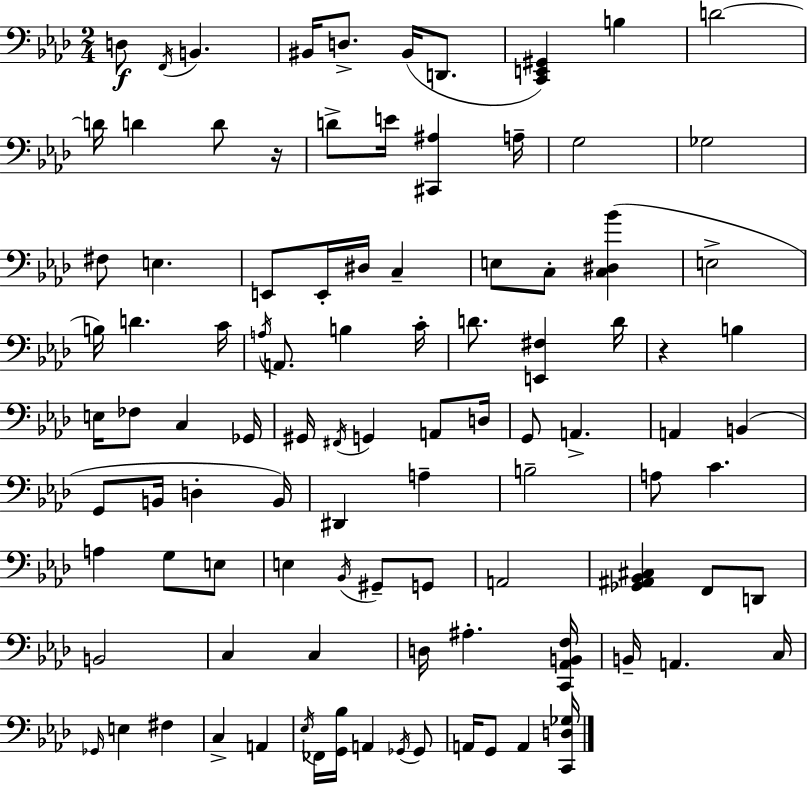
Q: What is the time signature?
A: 2/4